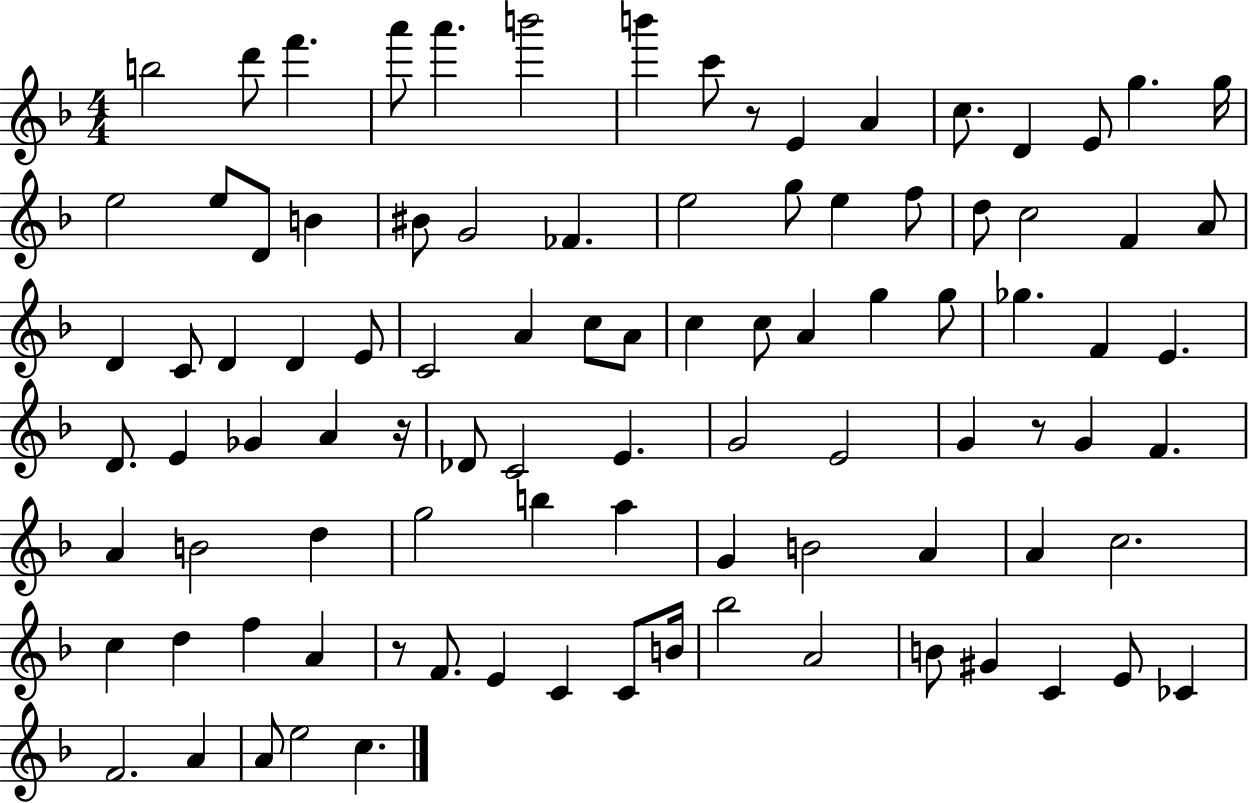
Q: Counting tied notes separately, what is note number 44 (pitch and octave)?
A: G5